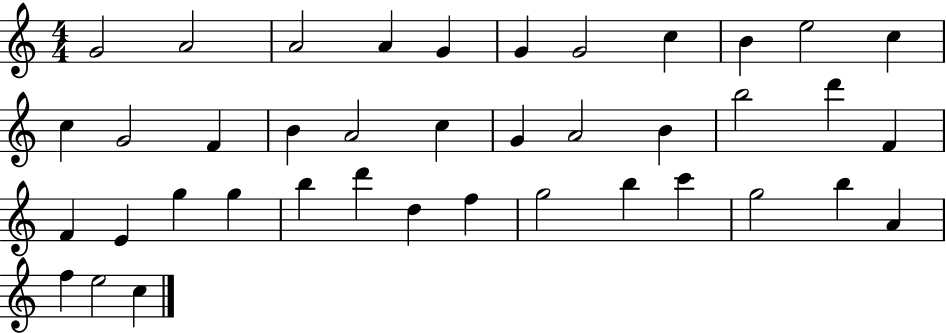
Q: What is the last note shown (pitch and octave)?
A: C5